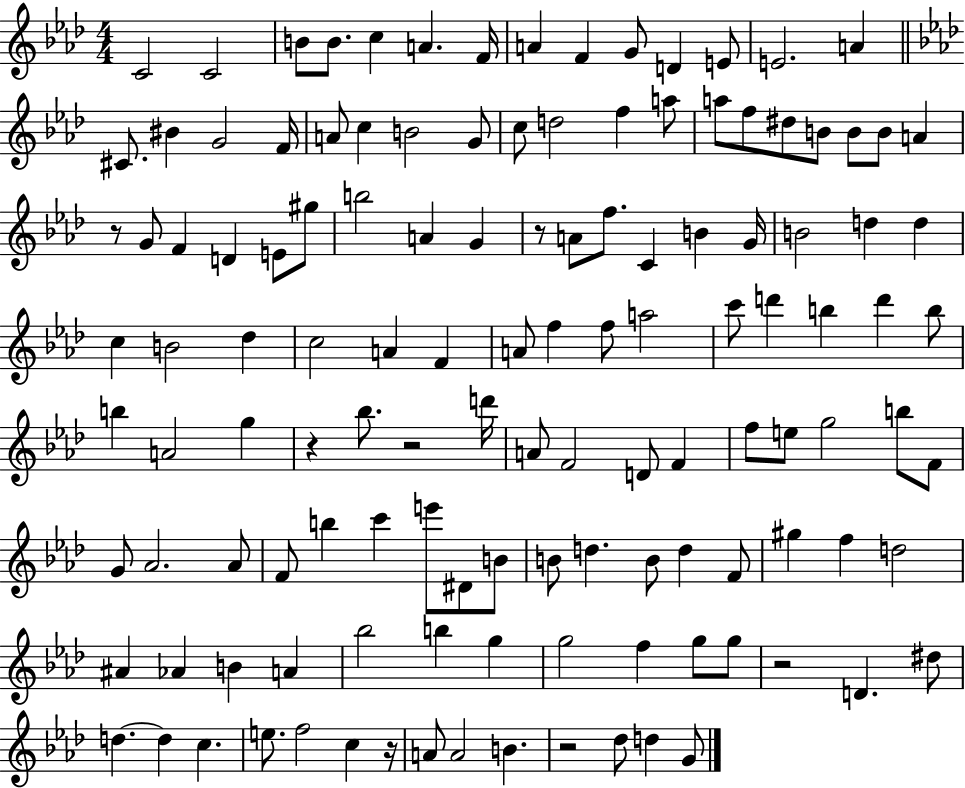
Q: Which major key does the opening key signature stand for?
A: Ab major